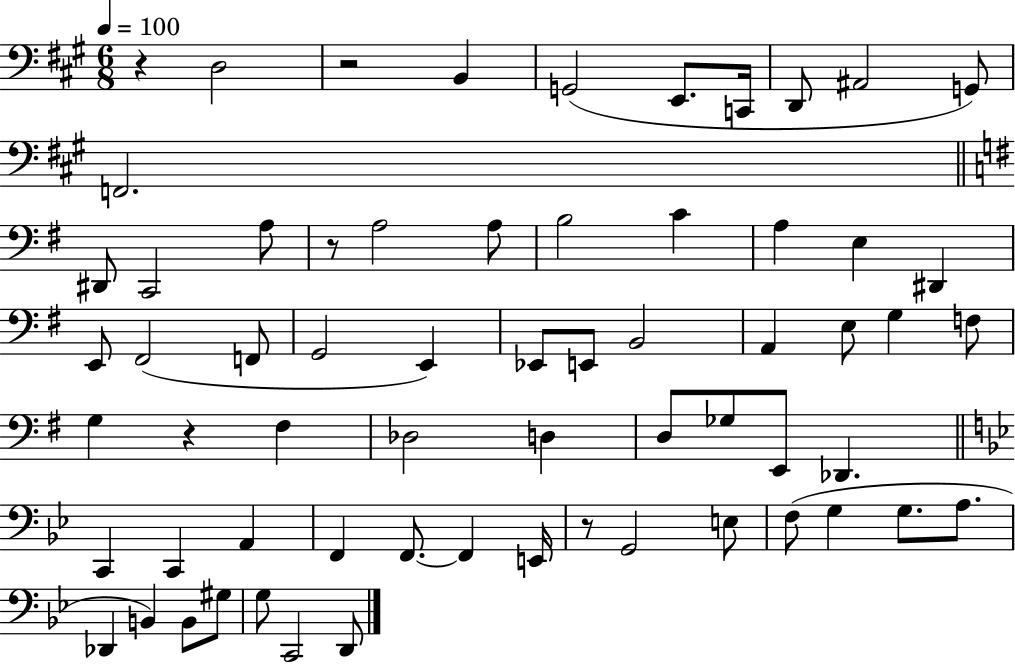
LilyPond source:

{
  \clef bass
  \numericTimeSignature
  \time 6/8
  \key a \major
  \tempo 4 = 100
  r4 d2 | r2 b,4 | g,2( e,8. c,16 | d,8 ais,2 g,8) | \break f,2. | \bar "||" \break \key e \minor dis,8 c,2 a8 | r8 a2 a8 | b2 c'4 | a4 e4 dis,4 | \break e,8 fis,2( f,8 | g,2 e,4) | ees,8 e,8 b,2 | a,4 e8 g4 f8 | \break g4 r4 fis4 | des2 d4 | d8 ges8 e,8 des,4. | \bar "||" \break \key bes \major c,4 c,4 a,4 | f,4 f,8.~ f,4 e,16 | r8 g,2 e8 | f8( g4 g8. a8. | \break des,4 b,4) b,8 gis8 | g8 c,2 d,8 | \bar "|."
}